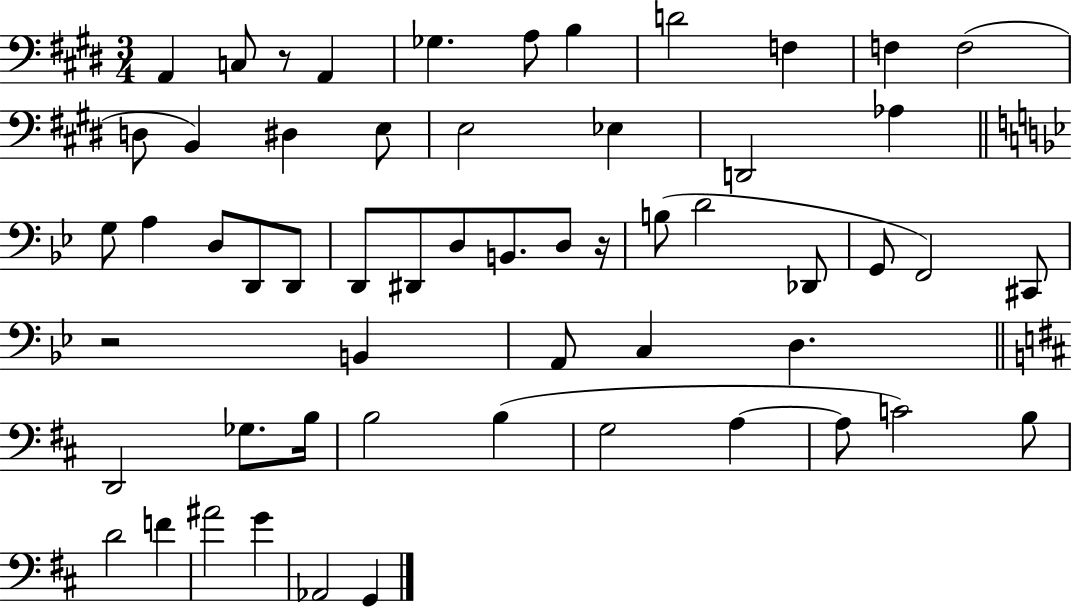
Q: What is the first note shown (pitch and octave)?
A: A2